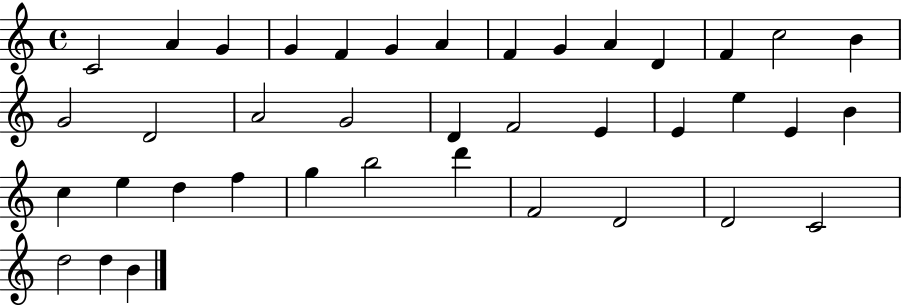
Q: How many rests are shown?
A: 0